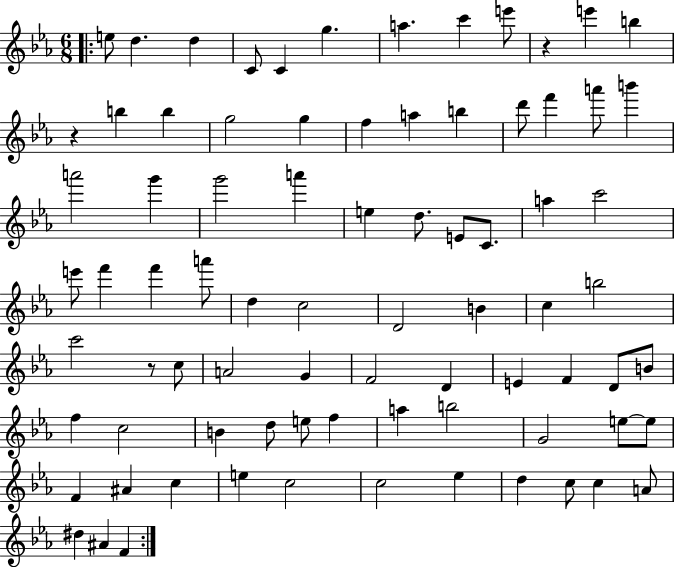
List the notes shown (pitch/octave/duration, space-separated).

E5/e D5/q. D5/q C4/e C4/q G5/q. A5/q. C6/q E6/e R/q E6/q B5/q R/q B5/q B5/q G5/h G5/q F5/q A5/q B5/q D6/e F6/q A6/e B6/q A6/h G6/q G6/h A6/q E5/q D5/e. E4/e C4/e. A5/q C6/h E6/e F6/q F6/q A6/e D5/q C5/h D4/h B4/q C5/q B5/h C6/h R/e C5/e A4/h G4/q F4/h D4/q E4/q F4/q D4/e B4/e F5/q C5/h B4/q D5/e E5/e F5/q A5/q B5/h G4/h E5/e E5/e F4/q A#4/q C5/q E5/q C5/h C5/h Eb5/q D5/q C5/e C5/q A4/e D#5/q A#4/q F4/q